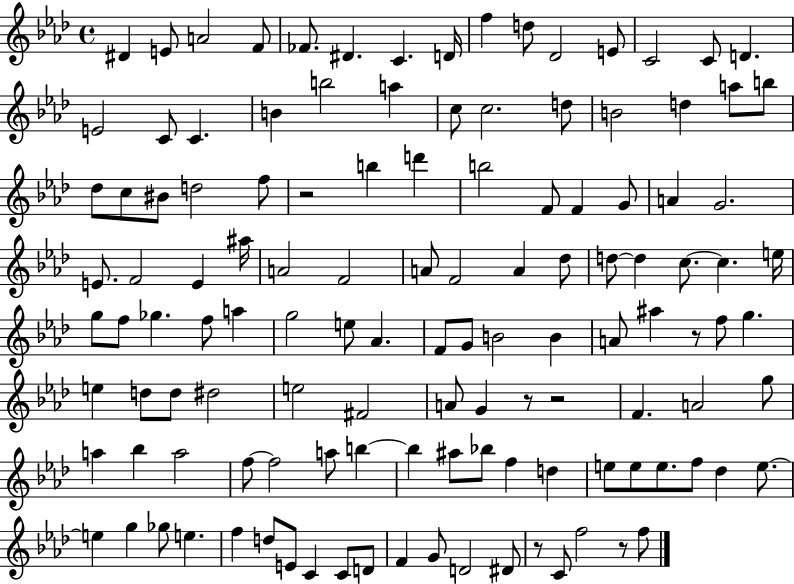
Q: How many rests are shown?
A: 6